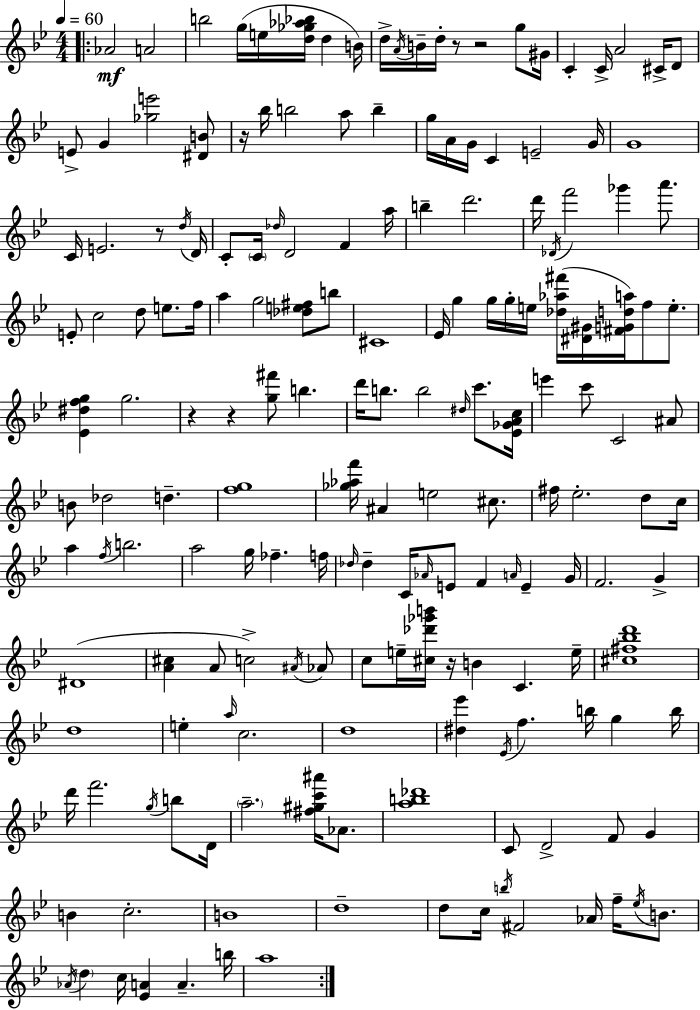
X:1
T:
M:4/4
L:1/8
Q:1/4=60
K:Bb
|: !mf!_A4 =A4 | =b4 (g/2 =e/2 [d_g_a_b]/2 d2 =B/2) | !accent!d/2 {/A/2} !tenuto!=B/2 .d/2 z z4 g ^G/2 | .C2 !accent!C/2 A4 !accent!^C/2 D |
!accent!=E G2 [_g=e']4 [^D=B] | z/2 b/2 =b4 a !tenuto!=b2 | g/2 A/2 G/2 C2 !tenuto!=E4 G/2 | G8 |
C/2 =E6 z {/d/2} D/2 | .C C/2 {_d/2} =D4 F2 a/2 | !tenuto!=b2 d'6 | d'/2 {/_D/2} f'4 _g'2 a'3/2 |
.=E c4 d =e3/2 f/2 | a2 g4 [_d=e^f] =b | ^C8 | E/2 g2 g/2 .g/2 =e/2 ([_d_a^f']/2 [^D^G]/2 [^F=G=d=a]/2) =f .=e3/2 |
[E^dfg]2 g6 | z2 z2 [g^f'] =b3 | d'/2 =b3/2 =b4 {^d/2} c'3/2 [E_GAc]/2 | =e'2 c' C4 ^A |
=B _d4 !tenuto!=d3 | [fg]8 | [_g_af']/2 ^A2 =e4 ^c3/2 | ^f/2 .e6 d c/2 |
a2 {/f/2} =b6 | a4 g/2 !tenuto!_f3 =f/2 | {_d/2} !tenuto!_d2 C/2 {_A/2} =E F2 {=A/2} !tenuto!=E2 G/2 | F6 !accent!G2 |
(^D8 | [A^c]2 A !accent!=c4) {/^A/2} _A | c !tenuto!=e/2 [^c_d'_g'=b']/2 z/2 =B2 =C3 !tenuto!=e/2 | [^c^fbd']8 |
d8 | .=e2 {a/2} c6 | d8 | [^de']2 {/E/2} f3 =b/2 g2 =b/2 |
d'/2 f'6 {/g/2} =b D/2 | !tenuto!a6 [^f^gc'^a']/2 _A3/2 | [a=b_d']8 | C !accent!D4 F G2 |
=B2 .c6 | =B8 | !tenuto!d8 | d c/2 {/=b/2} ^F4 _A/2 !tenuto!=f/2 {/e/2} =B3/2 |
{/_A/2} d2 c/2 [E=A]2 !tenuto!=A3 =b/2 | a8 :|